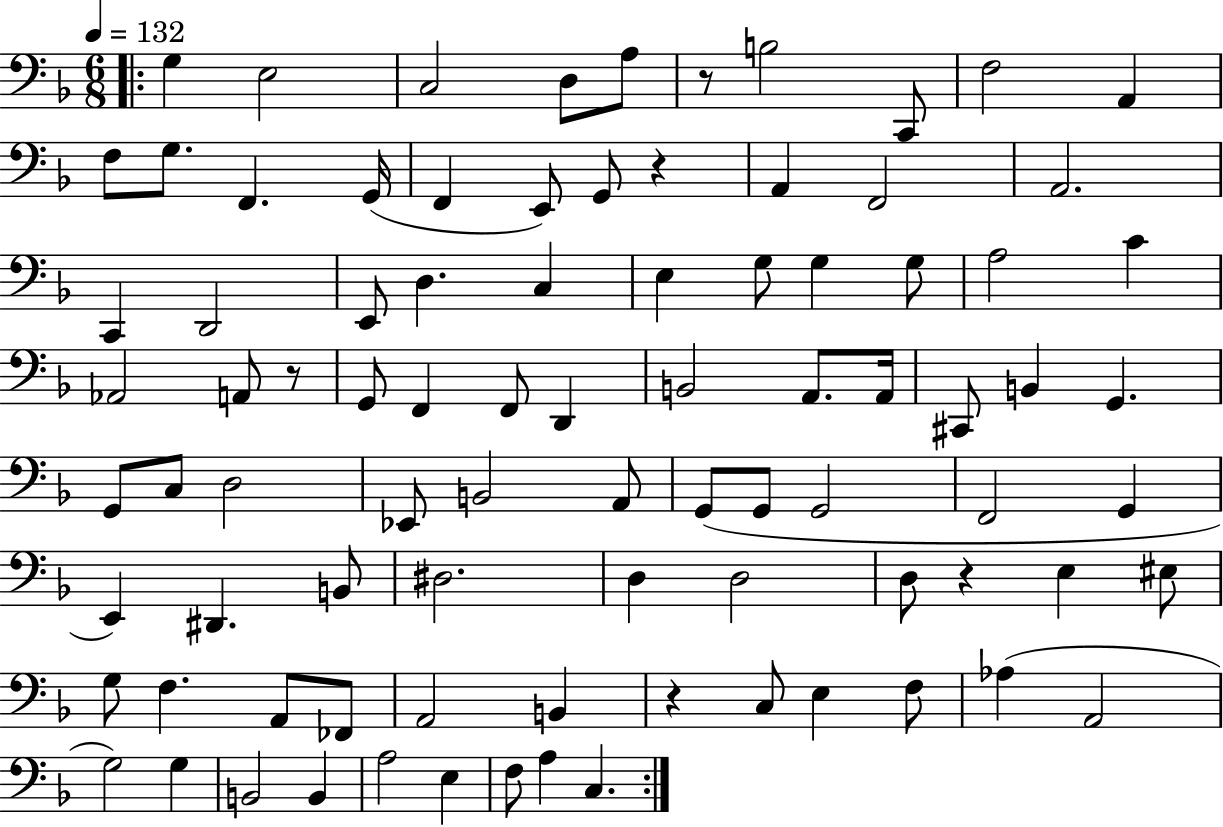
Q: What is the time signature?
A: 6/8